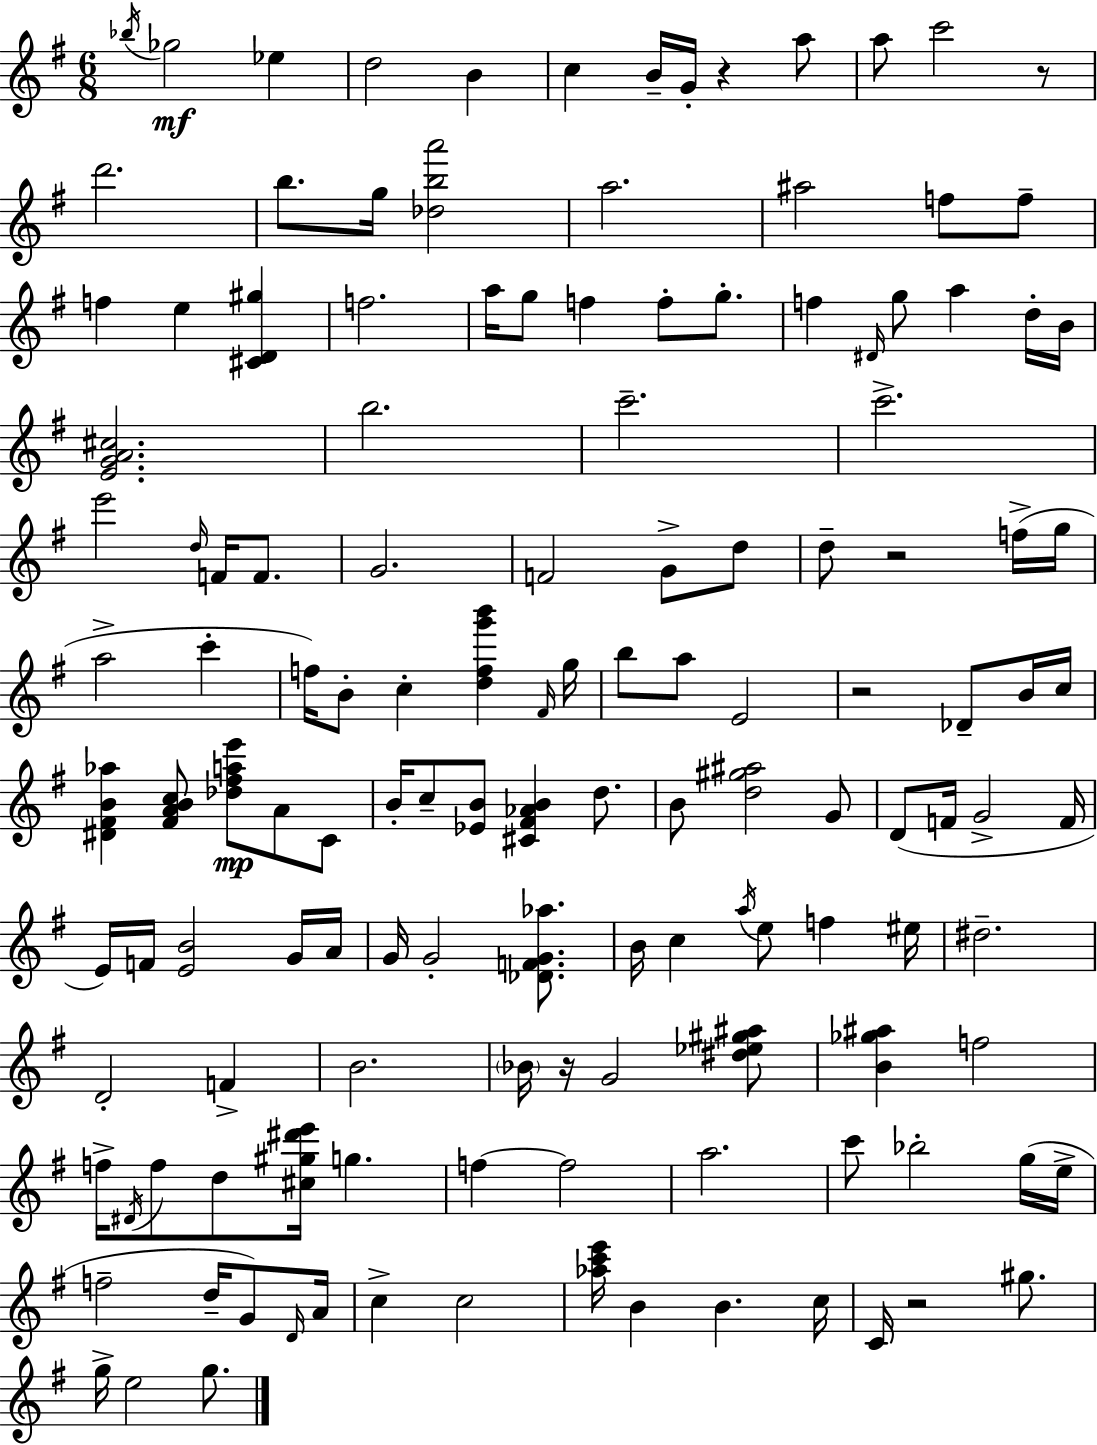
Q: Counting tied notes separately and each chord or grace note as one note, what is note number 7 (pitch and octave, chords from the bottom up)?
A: B4